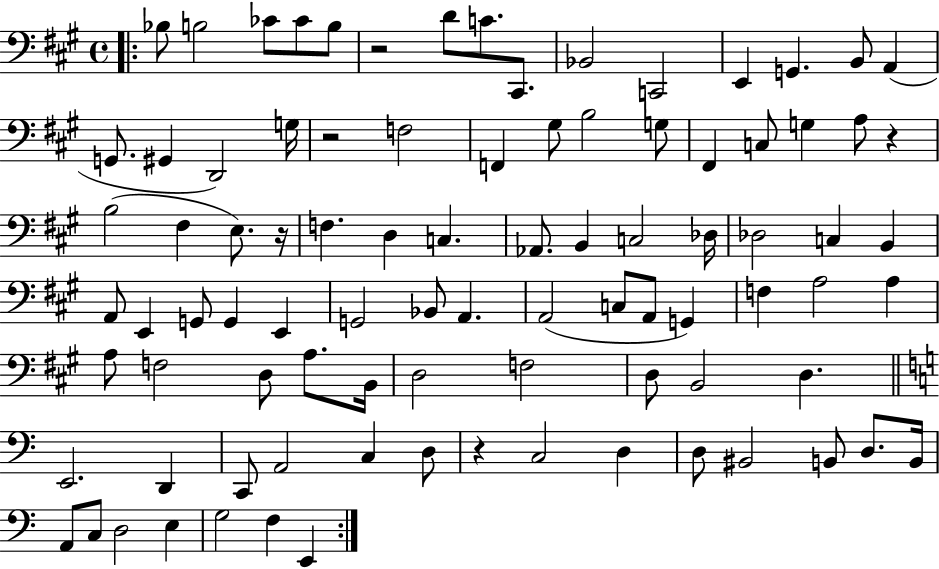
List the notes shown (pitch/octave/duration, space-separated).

Bb3/e B3/h Cb4/e Cb4/e B3/e R/h D4/e C4/e. C#2/e. Bb2/h C2/h E2/q G2/q. B2/e A2/q G2/e. G#2/q D2/h G3/s R/h F3/h F2/q G#3/e B3/h G3/e F#2/q C3/e G3/q A3/e R/q B3/h F#3/q E3/e. R/s F3/q. D3/q C3/q. Ab2/e. B2/q C3/h Db3/s Db3/h C3/q B2/q A2/e E2/q G2/e G2/q E2/q G2/h Bb2/e A2/q. A2/h C3/e A2/e G2/q F3/q A3/h A3/q A3/e F3/h D3/e A3/e. B2/s D3/h F3/h D3/e B2/h D3/q. E2/h. D2/q C2/e A2/h C3/q D3/e R/q C3/h D3/q D3/e B#2/h B2/e D3/e. B2/s A2/e C3/e D3/h E3/q G3/h F3/q E2/q